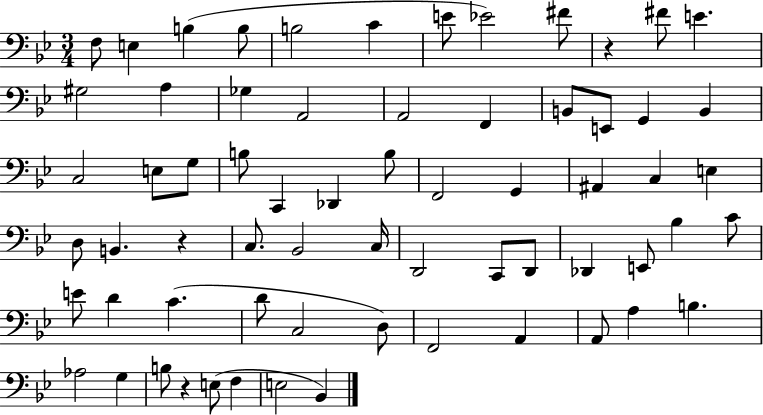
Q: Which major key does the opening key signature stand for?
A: Bb major